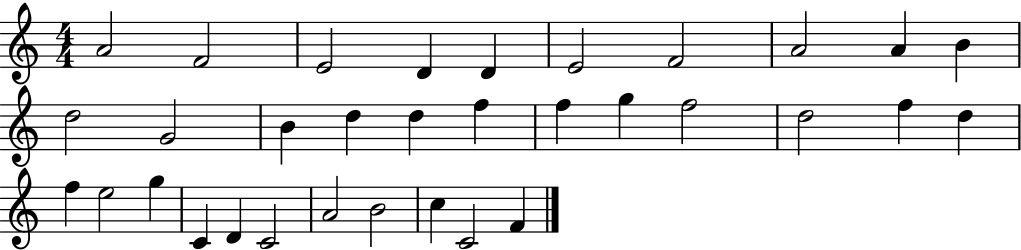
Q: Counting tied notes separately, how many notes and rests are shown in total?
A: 33